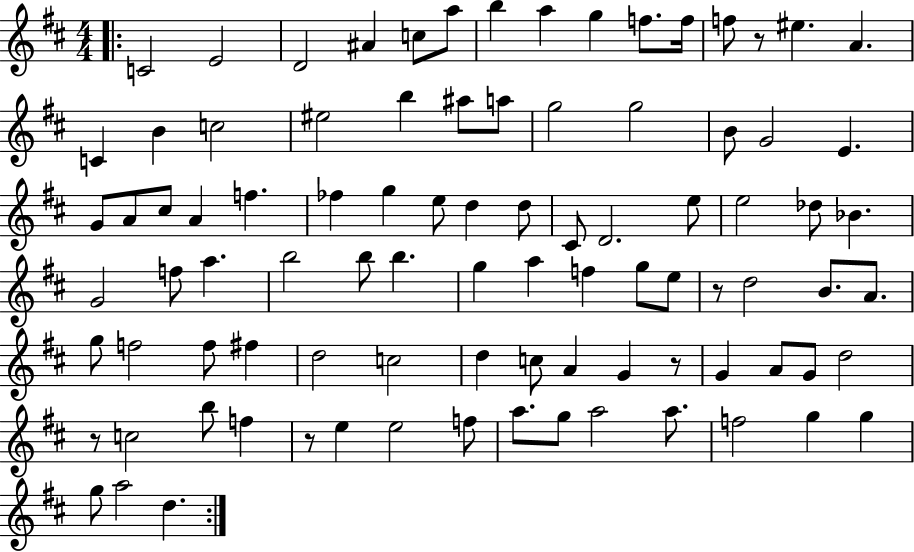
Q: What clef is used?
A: treble